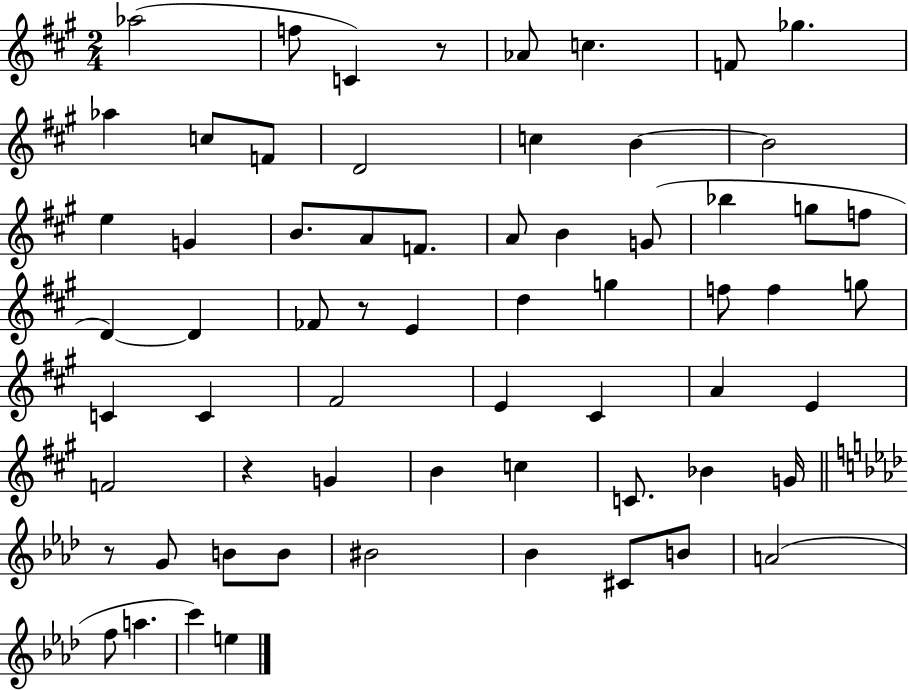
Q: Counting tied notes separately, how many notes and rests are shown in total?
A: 64